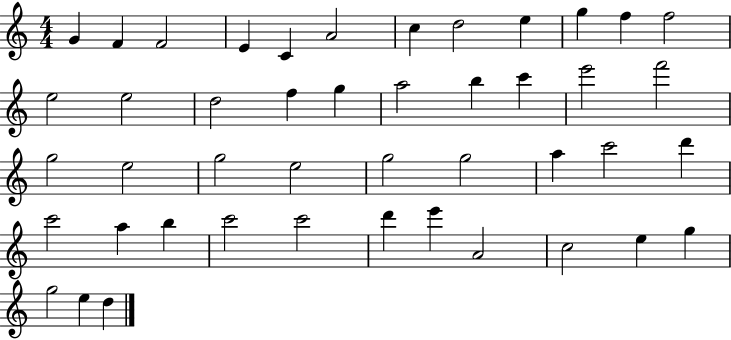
{
  \clef treble
  \numericTimeSignature
  \time 4/4
  \key c \major
  g'4 f'4 f'2 | e'4 c'4 a'2 | c''4 d''2 e''4 | g''4 f''4 f''2 | \break e''2 e''2 | d''2 f''4 g''4 | a''2 b''4 c'''4 | e'''2 f'''2 | \break g''2 e''2 | g''2 e''2 | g''2 g''2 | a''4 c'''2 d'''4 | \break c'''2 a''4 b''4 | c'''2 c'''2 | d'''4 e'''4 a'2 | c''2 e''4 g''4 | \break g''2 e''4 d''4 | \bar "|."
}